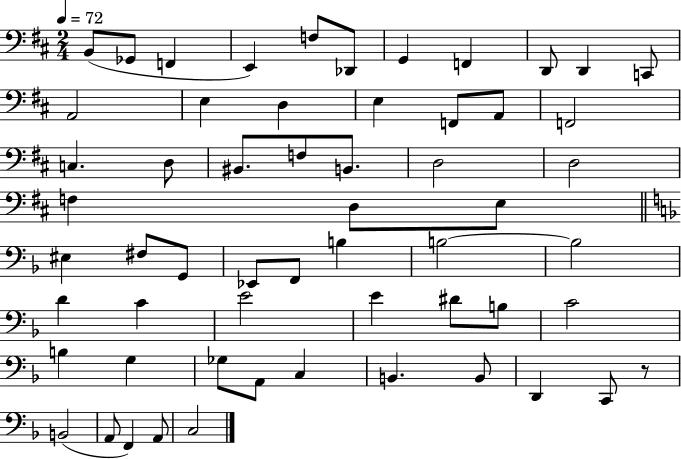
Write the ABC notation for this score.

X:1
T:
M:2/4
L:1/8
Q:1/4=72
K:D clef=bass
(B,, _G,, =F,,2 | E,,2) =F, _D,, | G,,2 =F,,2 | D,, D,,2 =C,, |
A,,4 | E,2 D,2 | E,2 =F,, A,, | =F,,4 |
=C,3 D, | ^B,,3/2 =F, =B,,3/2 | D,4 | D,4 |
=F,2 D, E, ||
K:F clef=bass
^E,2 ^F, G,, | _E,, F,, =B,2 | =B,4- | =B,4 |
D2 C2 | E4 | E2 ^D =B, | C4 |
=B,2 G,2 | _G, A,, C,2 | =B,,3 =B,, | D,,2 C,, z |
(=B,,4 | A,, F,,2) A,, | C,4 |]